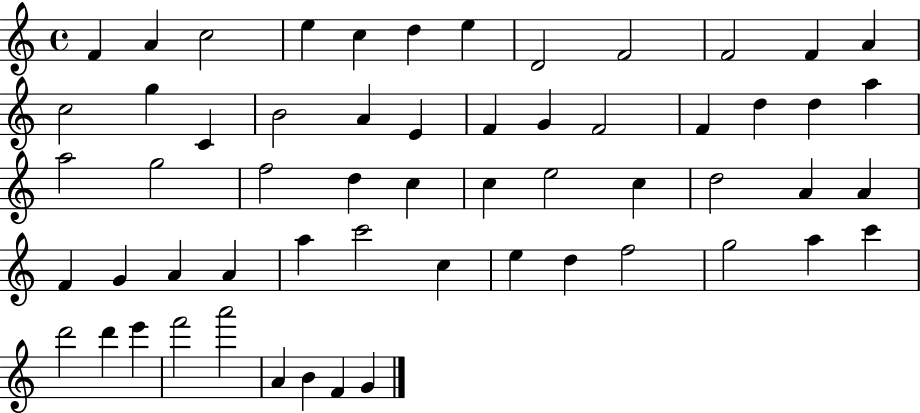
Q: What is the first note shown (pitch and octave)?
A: F4